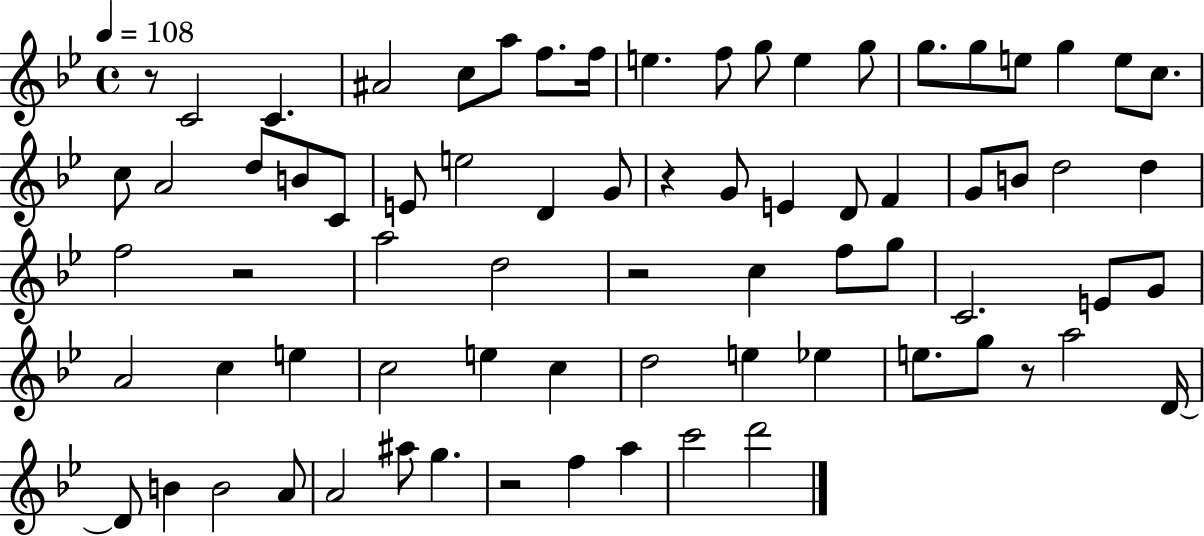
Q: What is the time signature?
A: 4/4